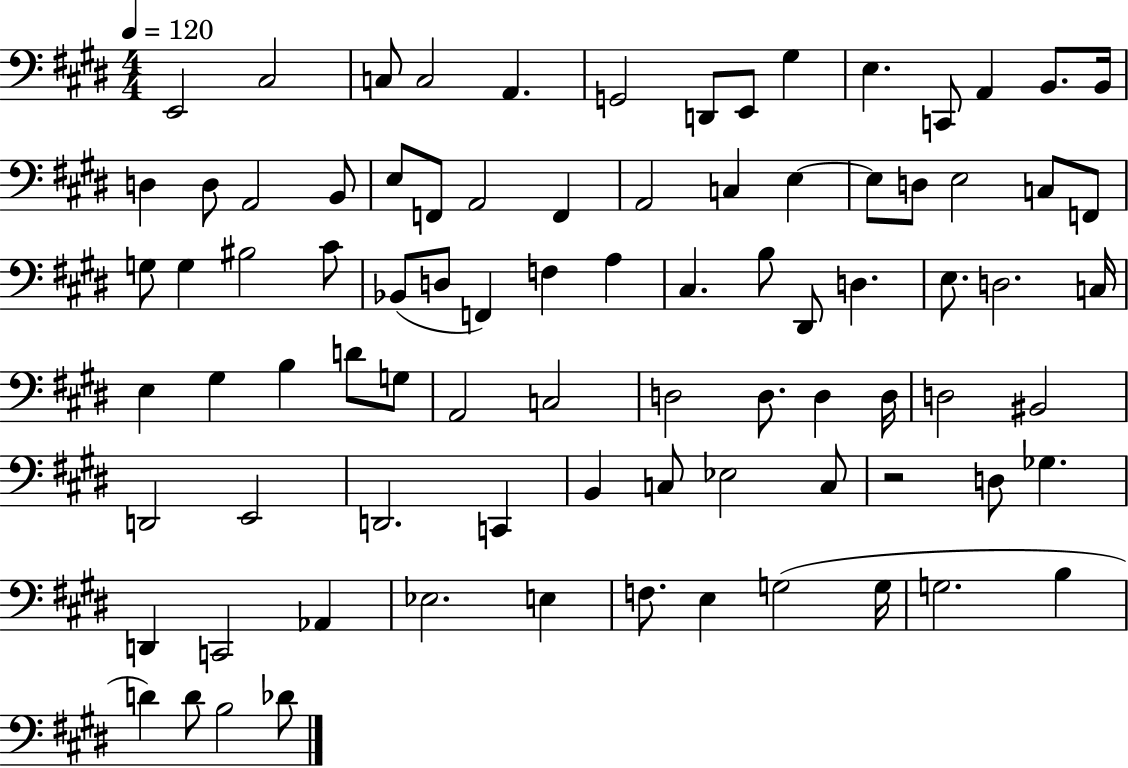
X:1
T:
M:4/4
L:1/8
Q:1/4=120
K:E clef=bass
E,,4 C,4 | =C, =C,4 A,,3 | =G,,4 =D,, E,, ^G,2 | E,3 =C,, A,,2 B,,3/2 B,,/2 |
=D,2 =D, A,,4 B,, | E, =F,, A,,4 =F,,2 | A,,4 =C,2 E,2- | E, =D, E,4 =C, =F,, |
=G, =G,2 ^B,4 C | (_B,, =D, =F,,2) =F,2 A,2 | C,3 B, D,, =D,3 | E,3/2 =D,6 =C,/2 |
E,2 G,2 B,2 =D =G, | A,,4 =C,4 | =D,4 =D,3/2 =D,2 =D,/2 | =D,4 ^B,,4 |
=D,,4 E,,4 | =D,,6 =C,,2 | B,,2 =C, _E,4 =C, | z4 =D, _G,3 |
=D,,2 =C,,4 _A,,2 | _E,6 =E,2 | =F,3/2 E,2 (=G,4 =G,/2 | =G,6 B,2 |
=D2) =D B,4 _D |]